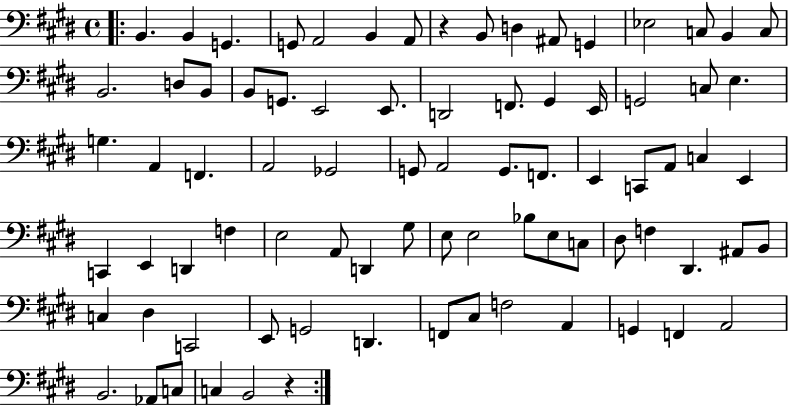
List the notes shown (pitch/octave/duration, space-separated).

B2/q. B2/q G2/q. G2/e A2/h B2/q A2/e R/q B2/e D3/q A#2/e G2/q Eb3/h C3/e B2/q C3/e B2/h. D3/e B2/e B2/e G2/e. E2/h E2/e. D2/h F2/e. G#2/q E2/s G2/h C3/e E3/q. G3/q. A2/q F2/q. A2/h Gb2/h G2/e A2/h G2/e. F2/e. E2/q C2/e A2/e C3/q E2/q C2/q E2/q D2/q F3/q E3/h A2/e D2/q G#3/e E3/e E3/h Bb3/e E3/e C3/e D#3/e F3/q D#2/q. A#2/e B2/e C3/q D#3/q C2/h E2/e G2/h D2/q. F2/e C#3/e F3/h A2/q G2/q F2/q A2/h B2/h. Ab2/e C3/e C3/q B2/h R/q